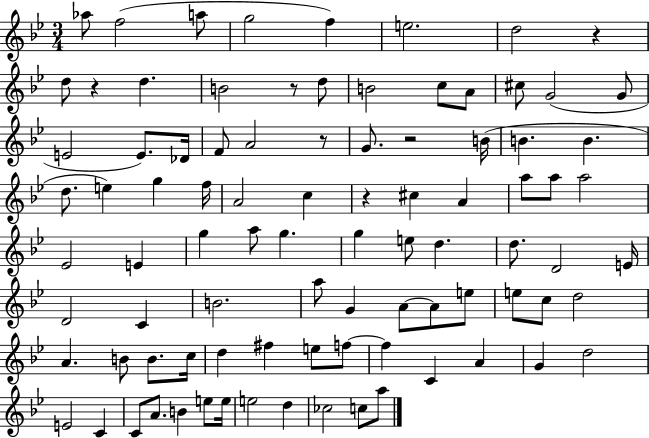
Ab5/e F5/h A5/e G5/h F5/q E5/h. D5/h R/q D5/e R/q D5/q. B4/h R/e D5/e B4/h C5/e A4/e C#5/e G4/h G4/e E4/h E4/e. Db4/s F4/e A4/h R/e G4/e. R/h B4/s B4/q. B4/q. D5/e. E5/q G5/q F5/s A4/h C5/q R/q C#5/q A4/q A5/e A5/e A5/h Eb4/h E4/q G5/q A5/e G5/q. G5/q E5/e D5/q. D5/e. D4/h E4/s D4/h C4/q B4/h. A5/e G4/q A4/e A4/e E5/e E5/e C5/e D5/h A4/q. B4/e B4/e. C5/s D5/q F#5/q E5/e F5/e F5/q C4/q A4/q G4/q D5/h E4/h C4/q C4/e A4/e. B4/q E5/e E5/s E5/h D5/q Cb5/h C5/e A5/e